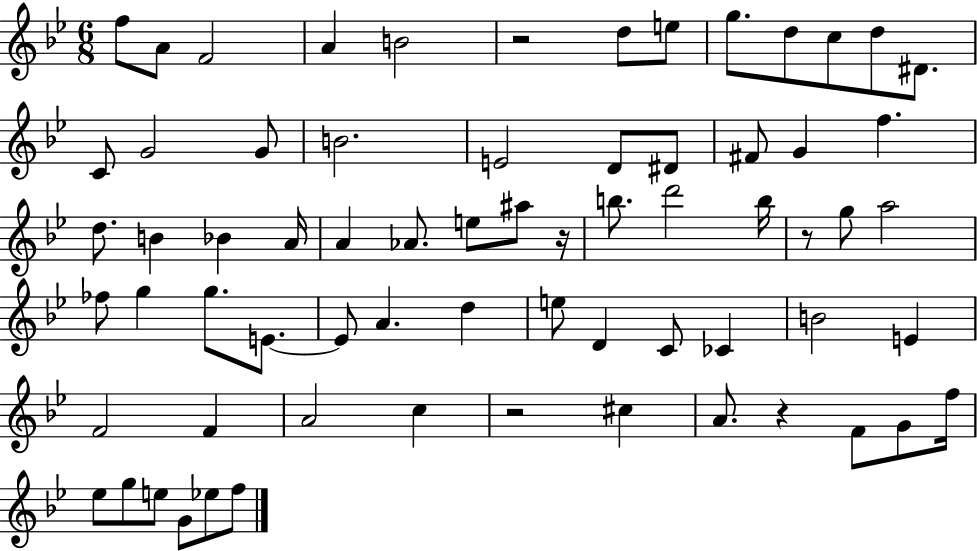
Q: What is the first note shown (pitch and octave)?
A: F5